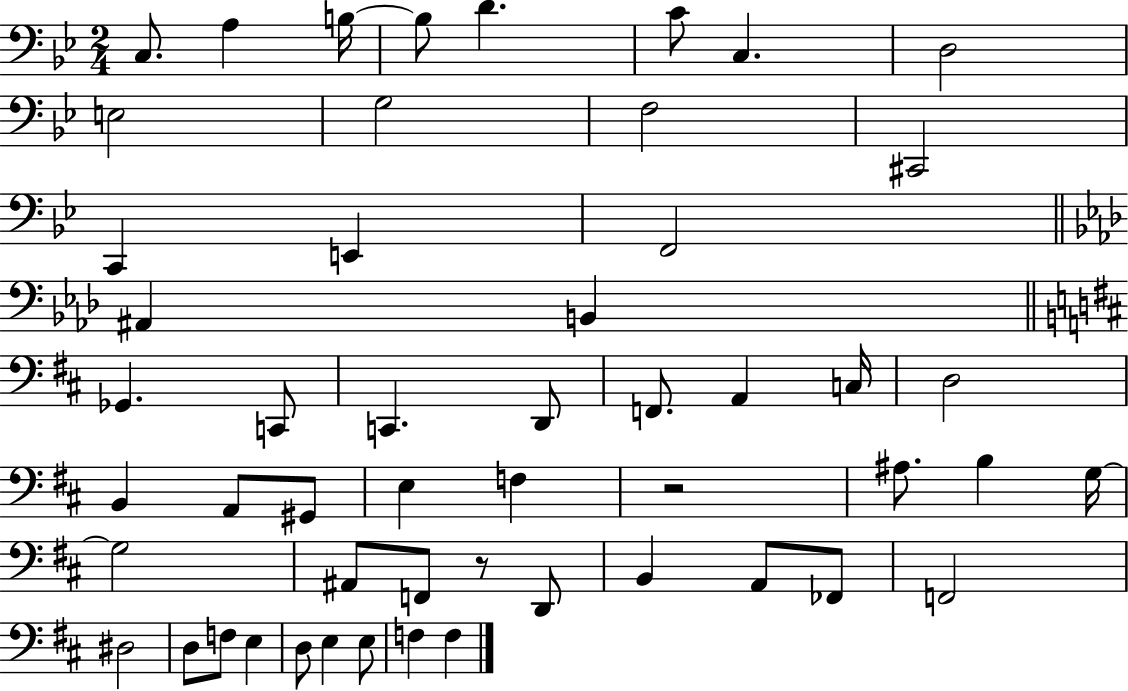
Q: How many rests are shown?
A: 2